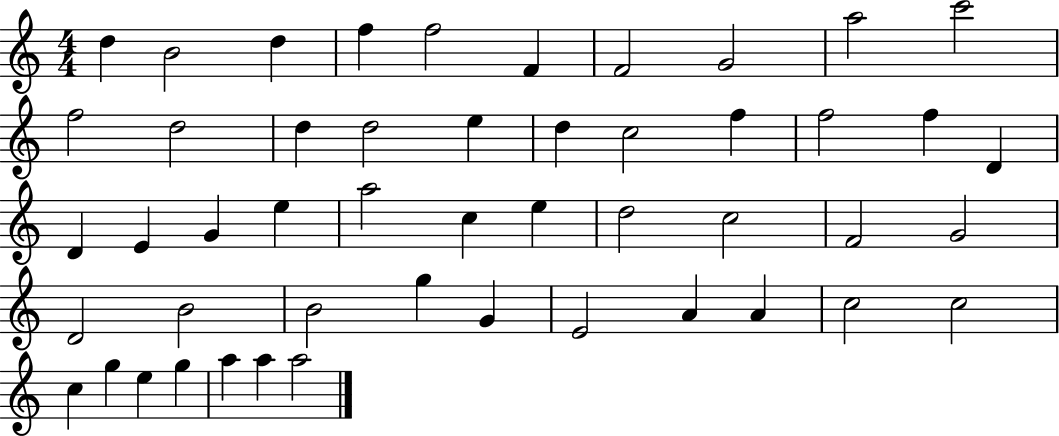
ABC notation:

X:1
T:
M:4/4
L:1/8
K:C
d2 B4 d2 | f2 f4 F2 | F4 G4 | a4 c'4 |
f4 d4 | d2 d4 e2 | d2 c4 f2 | f4 f2 D2 |
D2 E2 G2 e2 | a4 c2 e2 | d4 c4 | F4 G4 |
D4 B4 | B4 g2 G2 | E4 A2 A2 | c4 c4 |
c2 g2 e2 g2 | a2 a2 a4 |]